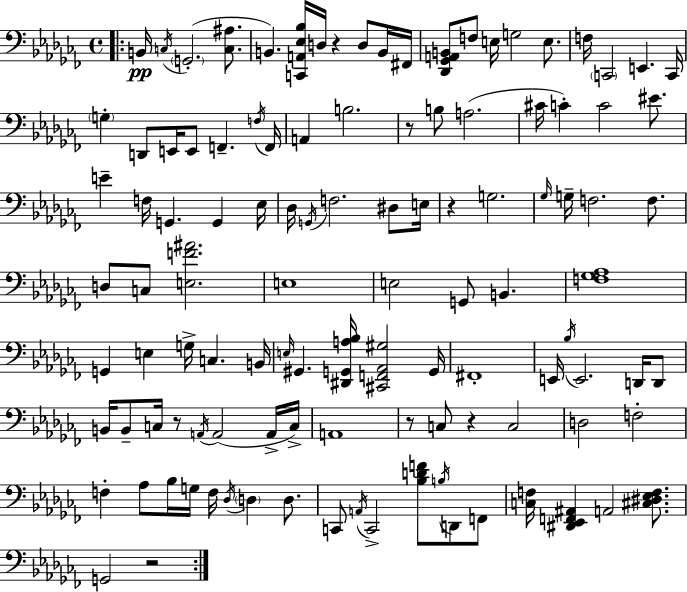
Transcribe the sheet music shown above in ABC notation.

X:1
T:
M:C
L:1/8
K:Abm clef=bass
|: !pp!=B,,/2 {/=C,/2} (.=G,,6 [=C,^A,]3/2 | =B,,3) [=C,,=A,,E,_B,]/2 =D,/2 z2 =D, =B,,/2 ^F,,/2 | [D,,G,,=A,,=B,,] =F, =E,/2 =G,4 =E,3/2 | =F,/2 =C,,4 =E,,3 =C,,/2 |
.=G,2 =D,, =E,,/2 =E,, !tenuto!=F,,3 {/=F,/2} =F,,/2 | =A,,2 =B,6 | z =B, (=A,6 | ^C/2 .=C2) =C4 ^E3/2 |
!tenuto!=E2 =F,/2 =G,,3 =G,,2 _E,/2 | D,/2 {/=G,,/2} =F,6 ^D, =E,/2 | z2 =G,6 | {G,/2} !tenuto!=G,/2 =F,6 =F,3/2 |
=D, =C, [=E,=F^A]6 | =E,8 | =E,4 =G,, =B,,3 | [=F,G,A,]8 |
=G,,2 =E,2 !accent!=G,/2 =C,3 =B,,/2 | {=E,/2} ^G,,3 [^D,,=G,,=A,B,]/2 [^C,,=F,,_A,,^G,]4 =G,,/2 | .^F,,8 | =E,,/2 {/B,/2} =E,,6 =D,,/2 =D,, |
=B,,/2 !tenuto!=B,, =C,/2 z {/=A,,/2} (=A,,4 !accent!=A,,/2 !accent!=C,/2) | =A,,8 | z =C, z2 =C,4 | =D,4 .=F,4 |
.=F,2 A, B,/2 =G,/2 =F,/2 {/D,/2} =D,2 =D,3/2 | =C,, {/=A,,/2} !accent!=C,,4 [B,=D=F] {/=B,/2} =D,, =F,, | [=C,=F,]/2 [^D,,E,,=F,,^A,,]2 =A,,4 [^C,^D,E,=F,]3/2 | =G,,4 z4 :|